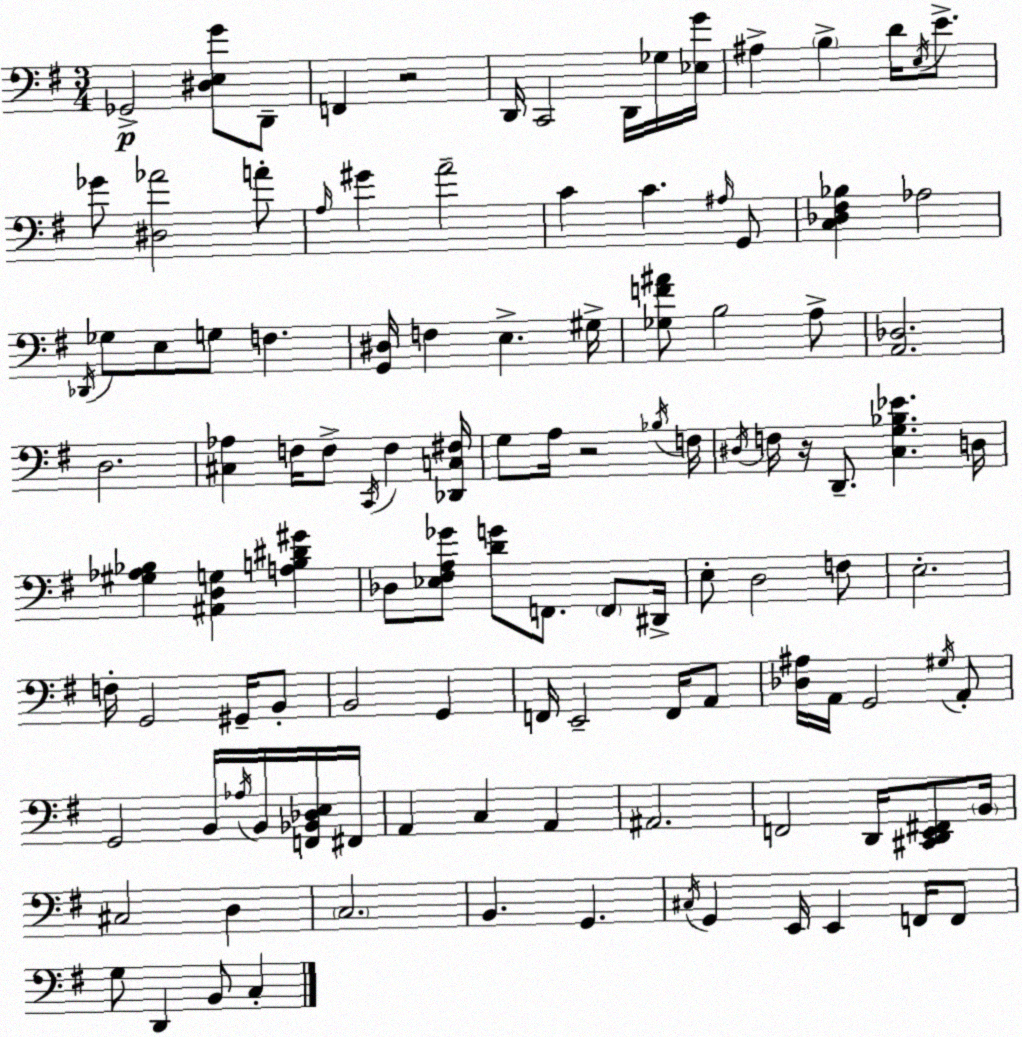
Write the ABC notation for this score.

X:1
T:
M:3/4
L:1/8
K:G clef=bass
!p!!accent!_G,,4 [^D,E,=G] !tenuto!=D,, | =F,,2 z4 | D,,/2 C,,4 D,,/2 _G,/2 [_E,=G]/2 | !accent!^A,2 !accent!B,2 D/2 {/E,/2} !accent!E3/2 |
_G [^D,_A]4 .=A | {A,/2} ^G2 !tenuto!A4 | C2 C3 {^A,/2} G,, | [C,_D,F,_B,]2 _A,4 |
{/_D,,/2} _G, E, =G, =F,3 | [G,,^D,]/2 =F,2 !accent!E,3 !accent!^G,/2 | [_G,=F^A] B,4 !accent!=A, | [A,,_D,]6 |
D,6 | [^C,_A,]2 =F,/2 !accent!=F, {/=C,,/2} =F,2 [_D,,=C,^F,]/2 | G, A,/2 z4 {/_B,/2} =F,/2 | {/^D,/2} =F,/2 z/2 !tenuto!=D,,3/2 [C,G,_B,_E]3 =D,/2 |
[^G,_A,_B,]2 [^A,,D,=G,]2 [=A,=B,^D^G]2 | _D, [_E,F,A,_G] [=D=G] =F,,3/2 =F,, !accent!^D,,/2 | .E, D,4 =F, | .E,6 |
.=F,/2 G,,4 !tenuto!^G,,/2 .B,, | B,,4 G,,2 | =F,,/2 !tenuto!E,,4 =F,,/2 A,, | [_D,^A,]/2 =A,,/2 G,,4 {/^G,/2} .=A,, |
G,,4 B,,/2 {/_A,/2} B,,/2 [=F,,_B,,_D,E,]/2 ^F,,/2 | A,,2 C,2 A,,2 | ^A,,6 | =F,,4 D,,/2 [^C,,D,,E,,^F,,] B,,/2 |
^C,4 D,2 | C,6 | B,,3 G,,3 | {/^C,/2} G,,2 E,,/2 E,,2 =F,,/2 =F,, |
G, D,,2 B,, .C,2 |]